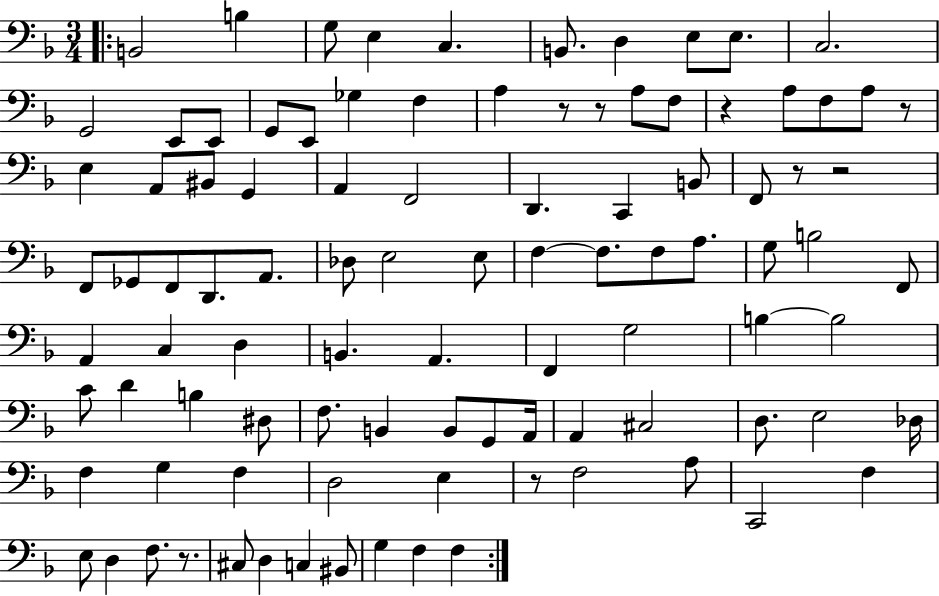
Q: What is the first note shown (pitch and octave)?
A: B2